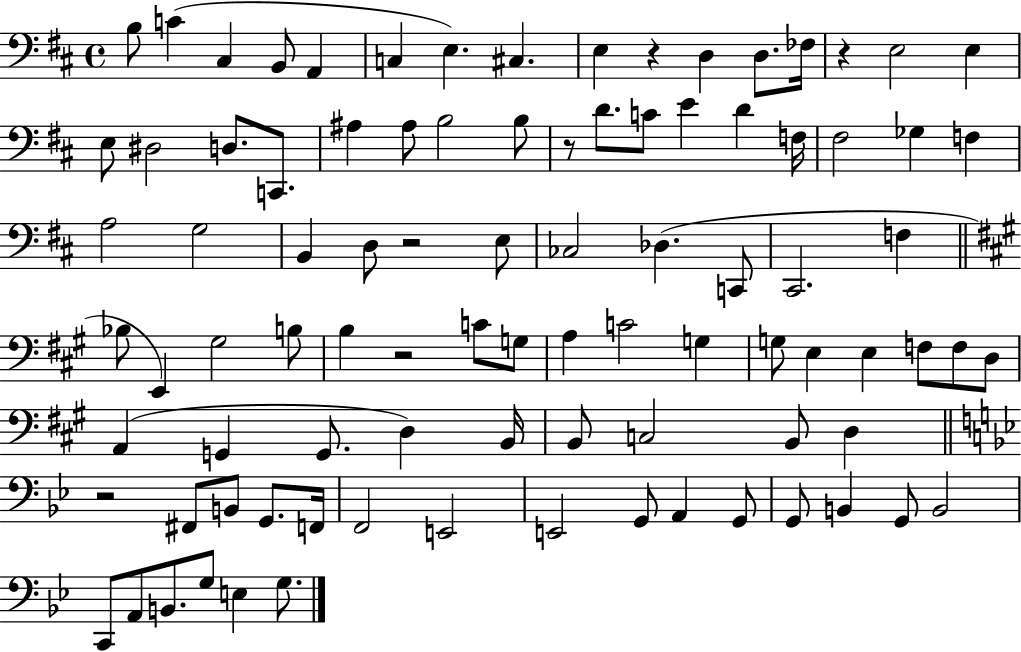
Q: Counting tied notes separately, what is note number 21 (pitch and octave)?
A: B3